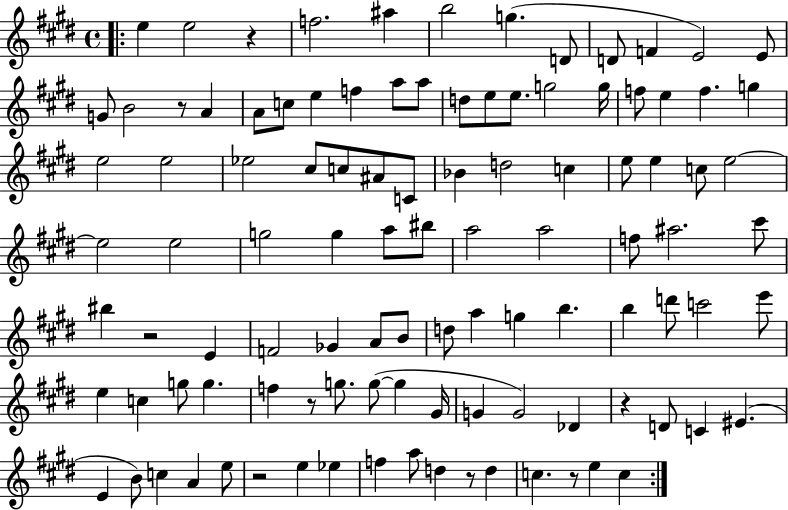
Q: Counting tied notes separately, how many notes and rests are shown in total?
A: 105